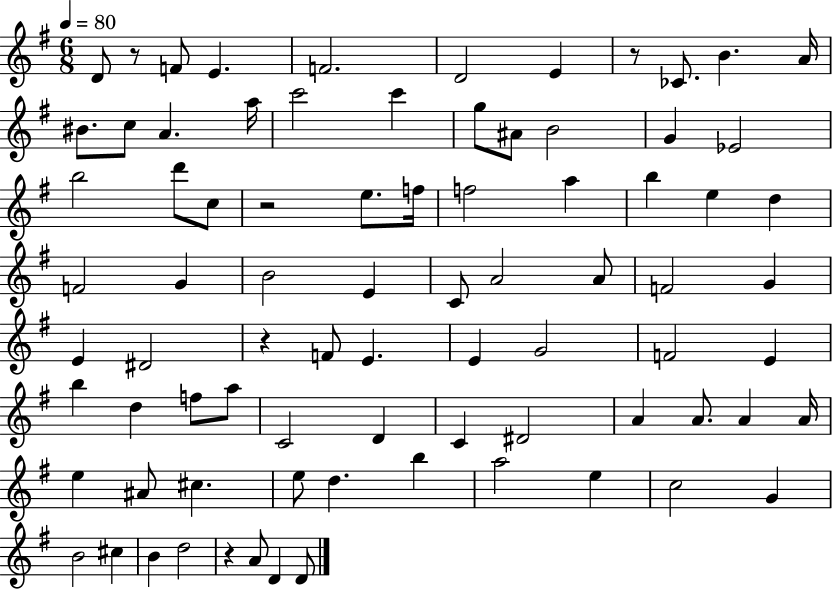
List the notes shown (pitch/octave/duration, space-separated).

D4/e R/e F4/e E4/q. F4/h. D4/h E4/q R/e Cb4/e. B4/q. A4/s B#4/e. C5/e A4/q. A5/s C6/h C6/q G5/e A#4/e B4/h G4/q Eb4/h B5/h D6/e C5/e R/h E5/e. F5/s F5/h A5/q B5/q E5/q D5/q F4/h G4/q B4/h E4/q C4/e A4/h A4/e F4/h G4/q E4/q D#4/h R/q F4/e E4/q. E4/q G4/h F4/h E4/q B5/q D5/q F5/e A5/e C4/h D4/q C4/q D#4/h A4/q A4/e. A4/q A4/s E5/q A#4/e C#5/q. E5/e D5/q. B5/q A5/h E5/q C5/h G4/q B4/h C#5/q B4/q D5/h R/q A4/e D4/q D4/e